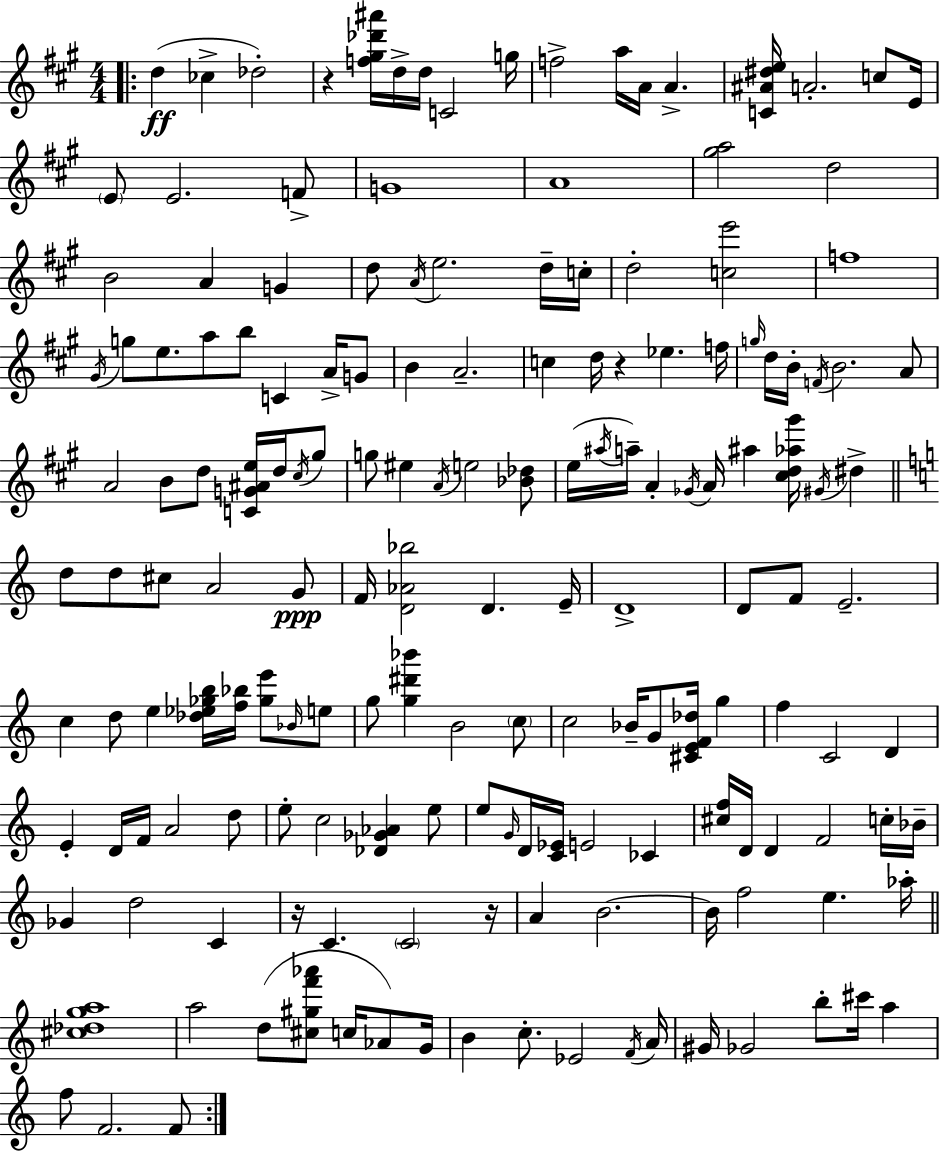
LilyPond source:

{
  \clef treble
  \numericTimeSignature
  \time 4/4
  \key a \major
  \repeat volta 2 { \bar ".|:" d''4(\ff ces''4-> des''2-.) | r4 <f'' gis'' des''' ais'''>16 d''16-> d''16 c'2 g''16 | f''2-> a''16 a'16 a'4.-> | <c' ais' dis'' e''>16 a'2.-. c''8 e'16 | \break \parenthesize e'8 e'2. f'8-> | g'1 | a'1 | <gis'' a''>2 d''2 | \break b'2 a'4 g'4 | d''8 \acciaccatura { a'16 } e''2. d''16-- c''16-. | d''2-. <c'' e'''>2 | f''1 | \break \acciaccatura { gis'16 } g''8 e''8. a''8 b''8 c'4 a'16-> g'8 | b'4 a'2.-- | c''4 d''16 r4 ees''4. f''16 | \grace { g''16 } d''16 b'16-. \acciaccatura { f'16 } b'2. a'8 | \break a'2 b'8 d''8 <c' g' ais' e''>16 d''16 \acciaccatura { cis''16 } gis''8 | g''8 eis''4 \acciaccatura { a'16 } e''2 <bes' des''>8 | e''16( \acciaccatura { ais''16 } a''16--) a'4-. \acciaccatura { ges'16 } a'16 ais''4 <cis'' d'' aes'' gis'''>16 \acciaccatura { gis'16 } dis''4-> | \bar "||" \break \key c \major d''8 d''8 cis''8 a'2 g'8\ppp | f'16 <d' aes' bes''>2 d'4. e'16-- | d'1-> | d'8 f'8 e'2.-- | \break c''4 d''8 e''4 <des'' ees'' ges'' b''>16 <f'' bes''>16 <ges'' e'''>8 \grace { bes'16 } e''8 | g''8 <g'' dis''' bes'''>4 b'2 \parenthesize c''8 | c''2 bes'16-- g'8 <cis' e' f' des''>16 g''4 | f''4 c'2 d'4 | \break e'4-. d'16 f'16 a'2 d''8 | e''8-. c''2 <des' ges' aes'>4 e''8 | e''8 \grace { g'16 } d'16 <c' ees'>16 e'2 ces'4 | <cis'' f''>16 d'16 d'4 f'2 c''16-. bes'16-- | \break ges'4 d''2 c'4 | r16 c'4. \parenthesize c'2 r16 | a'4 b'2.~ | b'16 f''2 e''4. aes''16-. | \break \bar "||" \break \key a \minor <cis'' des'' g'' a''>1 | a''2 d''8( <cis'' gis'' f''' aes'''>8 c''16 aes'8) g'16 | b'4 c''8.-. ees'2 \acciaccatura { f'16 } a'16 | gis'16 ges'2 b''8-. cis'''16 a''4 | \break f''8 f'2. f'8 | }
}